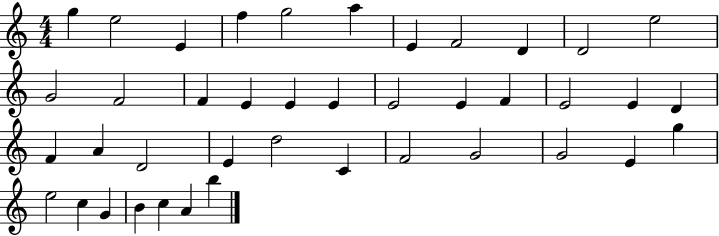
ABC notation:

X:1
T:
M:4/4
L:1/8
K:C
g2 e4 E2 | f2 g4 a2 | E2 F4 D2 | D4 e4 |
G4 F4 | F2 E2 E2 E2 | E4 E2 F2 | E4 E2 D2 |
F2 A2 D4 | E2 d4 C2 | F4 G4 | G4 E2 g2 |
e4 c2 G2 | B2 c2 A2 b2 |]